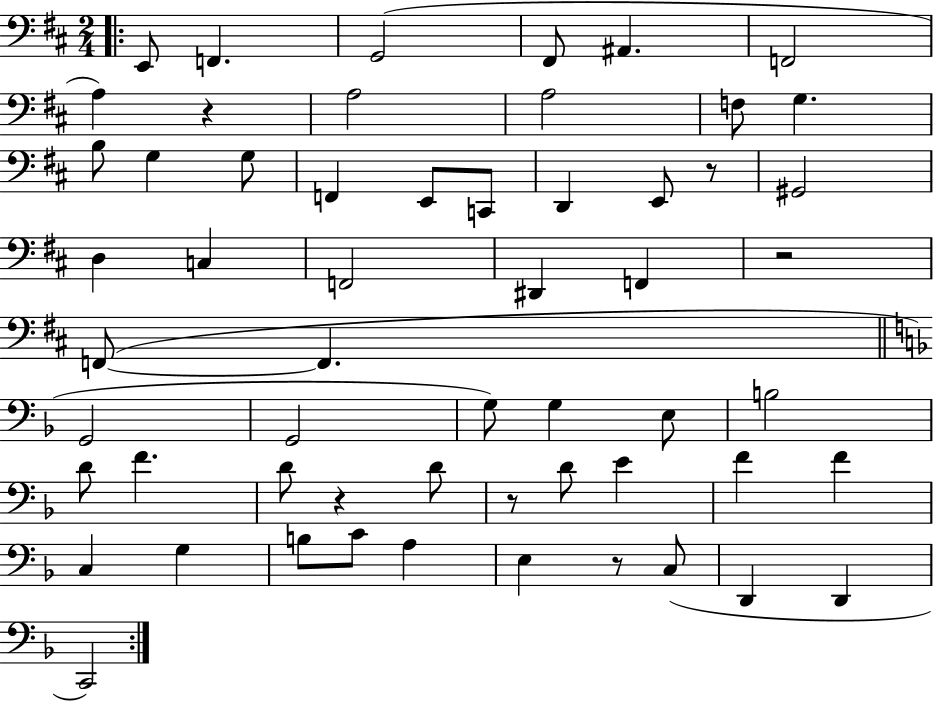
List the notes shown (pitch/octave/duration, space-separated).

E2/e F2/q. G2/h F#2/e A#2/q. F2/h A3/q R/q A3/h A3/h F3/e G3/q. B3/e G3/q G3/e F2/q E2/e C2/e D2/q E2/e R/e G#2/h D3/q C3/q F2/h D#2/q F2/q R/h F2/e F2/q. G2/h G2/h G3/e G3/q E3/e B3/h D4/e F4/q. D4/e R/q D4/e R/e D4/e E4/q F4/q F4/q C3/q G3/q B3/e C4/e A3/q E3/q R/e C3/e D2/q D2/q C2/h